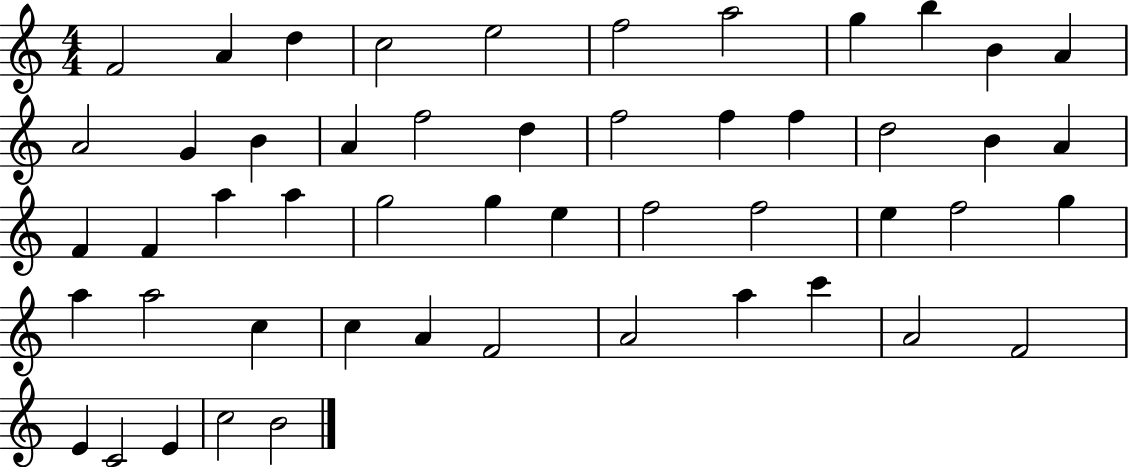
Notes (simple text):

F4/h A4/q D5/q C5/h E5/h F5/h A5/h G5/q B5/q B4/q A4/q A4/h G4/q B4/q A4/q F5/h D5/q F5/h F5/q F5/q D5/h B4/q A4/q F4/q F4/q A5/q A5/q G5/h G5/q E5/q F5/h F5/h E5/q F5/h G5/q A5/q A5/h C5/q C5/q A4/q F4/h A4/h A5/q C6/q A4/h F4/h E4/q C4/h E4/q C5/h B4/h